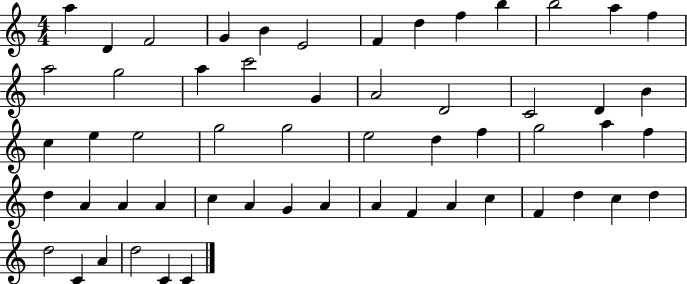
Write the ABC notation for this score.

X:1
T:
M:4/4
L:1/8
K:C
a2 D2 F4 | G2 B2 E4 | F2 d2 f2 b2 | b4 a2 f2 |
a4 g4 | a2 c'4 G2 | A4 D4 | C4 D2 B2 |
c2 e2 e4 | g4 g4 | e4 d2 f2 | g4 a2 f2 |
d2 A2 A2 A2 | c2 A2 G2 A2 | A2 F2 A2 c2 | F2 d2 c2 d2 |
d4 C2 A2 | d4 C2 C2 |]